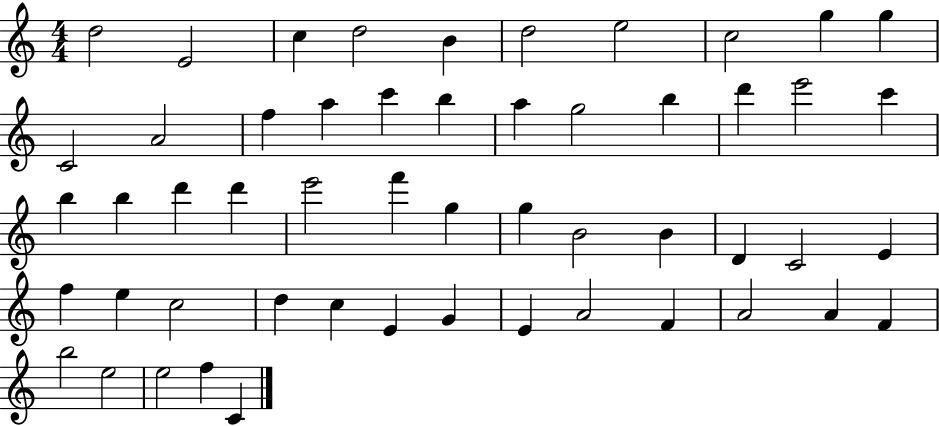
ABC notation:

X:1
T:
M:4/4
L:1/8
K:C
d4 E4 | c2 d4 B2 | d4 e4 | c4 g2 g2 |
C4 A4 | f2 a2 c'2 b2 | a2 g4 b2 | d'2 e'4 c'2 |
b2 b2 d'2 d'2 | e'4 f'2 g2 | g2 B4 B2 | D2 C4 E2 |
f2 e2 c4 | d2 c2 E2 G2 | E2 A4 F2 | A4 A2 F2 |
b4 e4 | e4 f2 C2 |]